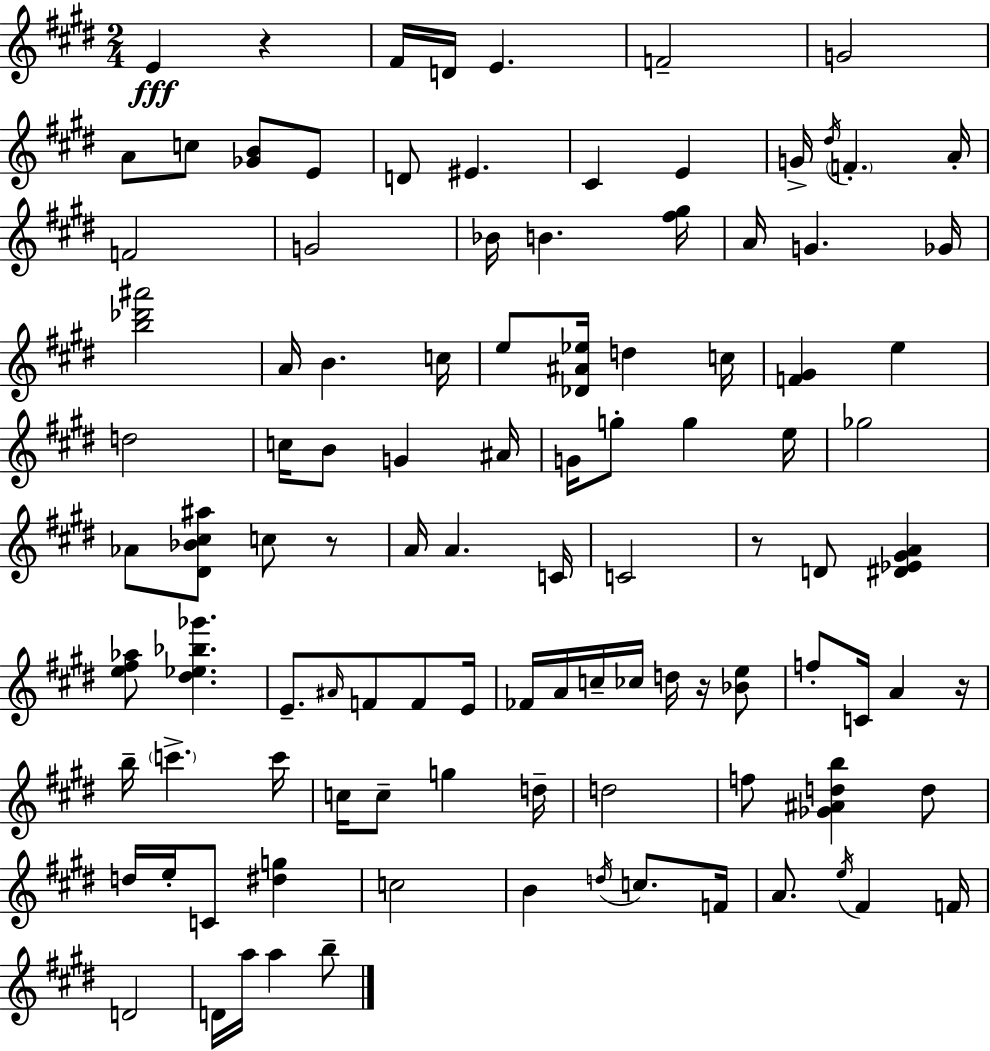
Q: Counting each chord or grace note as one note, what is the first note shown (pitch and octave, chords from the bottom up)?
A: E4